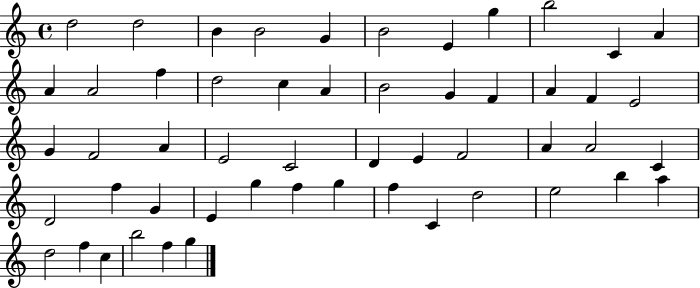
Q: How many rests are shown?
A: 0